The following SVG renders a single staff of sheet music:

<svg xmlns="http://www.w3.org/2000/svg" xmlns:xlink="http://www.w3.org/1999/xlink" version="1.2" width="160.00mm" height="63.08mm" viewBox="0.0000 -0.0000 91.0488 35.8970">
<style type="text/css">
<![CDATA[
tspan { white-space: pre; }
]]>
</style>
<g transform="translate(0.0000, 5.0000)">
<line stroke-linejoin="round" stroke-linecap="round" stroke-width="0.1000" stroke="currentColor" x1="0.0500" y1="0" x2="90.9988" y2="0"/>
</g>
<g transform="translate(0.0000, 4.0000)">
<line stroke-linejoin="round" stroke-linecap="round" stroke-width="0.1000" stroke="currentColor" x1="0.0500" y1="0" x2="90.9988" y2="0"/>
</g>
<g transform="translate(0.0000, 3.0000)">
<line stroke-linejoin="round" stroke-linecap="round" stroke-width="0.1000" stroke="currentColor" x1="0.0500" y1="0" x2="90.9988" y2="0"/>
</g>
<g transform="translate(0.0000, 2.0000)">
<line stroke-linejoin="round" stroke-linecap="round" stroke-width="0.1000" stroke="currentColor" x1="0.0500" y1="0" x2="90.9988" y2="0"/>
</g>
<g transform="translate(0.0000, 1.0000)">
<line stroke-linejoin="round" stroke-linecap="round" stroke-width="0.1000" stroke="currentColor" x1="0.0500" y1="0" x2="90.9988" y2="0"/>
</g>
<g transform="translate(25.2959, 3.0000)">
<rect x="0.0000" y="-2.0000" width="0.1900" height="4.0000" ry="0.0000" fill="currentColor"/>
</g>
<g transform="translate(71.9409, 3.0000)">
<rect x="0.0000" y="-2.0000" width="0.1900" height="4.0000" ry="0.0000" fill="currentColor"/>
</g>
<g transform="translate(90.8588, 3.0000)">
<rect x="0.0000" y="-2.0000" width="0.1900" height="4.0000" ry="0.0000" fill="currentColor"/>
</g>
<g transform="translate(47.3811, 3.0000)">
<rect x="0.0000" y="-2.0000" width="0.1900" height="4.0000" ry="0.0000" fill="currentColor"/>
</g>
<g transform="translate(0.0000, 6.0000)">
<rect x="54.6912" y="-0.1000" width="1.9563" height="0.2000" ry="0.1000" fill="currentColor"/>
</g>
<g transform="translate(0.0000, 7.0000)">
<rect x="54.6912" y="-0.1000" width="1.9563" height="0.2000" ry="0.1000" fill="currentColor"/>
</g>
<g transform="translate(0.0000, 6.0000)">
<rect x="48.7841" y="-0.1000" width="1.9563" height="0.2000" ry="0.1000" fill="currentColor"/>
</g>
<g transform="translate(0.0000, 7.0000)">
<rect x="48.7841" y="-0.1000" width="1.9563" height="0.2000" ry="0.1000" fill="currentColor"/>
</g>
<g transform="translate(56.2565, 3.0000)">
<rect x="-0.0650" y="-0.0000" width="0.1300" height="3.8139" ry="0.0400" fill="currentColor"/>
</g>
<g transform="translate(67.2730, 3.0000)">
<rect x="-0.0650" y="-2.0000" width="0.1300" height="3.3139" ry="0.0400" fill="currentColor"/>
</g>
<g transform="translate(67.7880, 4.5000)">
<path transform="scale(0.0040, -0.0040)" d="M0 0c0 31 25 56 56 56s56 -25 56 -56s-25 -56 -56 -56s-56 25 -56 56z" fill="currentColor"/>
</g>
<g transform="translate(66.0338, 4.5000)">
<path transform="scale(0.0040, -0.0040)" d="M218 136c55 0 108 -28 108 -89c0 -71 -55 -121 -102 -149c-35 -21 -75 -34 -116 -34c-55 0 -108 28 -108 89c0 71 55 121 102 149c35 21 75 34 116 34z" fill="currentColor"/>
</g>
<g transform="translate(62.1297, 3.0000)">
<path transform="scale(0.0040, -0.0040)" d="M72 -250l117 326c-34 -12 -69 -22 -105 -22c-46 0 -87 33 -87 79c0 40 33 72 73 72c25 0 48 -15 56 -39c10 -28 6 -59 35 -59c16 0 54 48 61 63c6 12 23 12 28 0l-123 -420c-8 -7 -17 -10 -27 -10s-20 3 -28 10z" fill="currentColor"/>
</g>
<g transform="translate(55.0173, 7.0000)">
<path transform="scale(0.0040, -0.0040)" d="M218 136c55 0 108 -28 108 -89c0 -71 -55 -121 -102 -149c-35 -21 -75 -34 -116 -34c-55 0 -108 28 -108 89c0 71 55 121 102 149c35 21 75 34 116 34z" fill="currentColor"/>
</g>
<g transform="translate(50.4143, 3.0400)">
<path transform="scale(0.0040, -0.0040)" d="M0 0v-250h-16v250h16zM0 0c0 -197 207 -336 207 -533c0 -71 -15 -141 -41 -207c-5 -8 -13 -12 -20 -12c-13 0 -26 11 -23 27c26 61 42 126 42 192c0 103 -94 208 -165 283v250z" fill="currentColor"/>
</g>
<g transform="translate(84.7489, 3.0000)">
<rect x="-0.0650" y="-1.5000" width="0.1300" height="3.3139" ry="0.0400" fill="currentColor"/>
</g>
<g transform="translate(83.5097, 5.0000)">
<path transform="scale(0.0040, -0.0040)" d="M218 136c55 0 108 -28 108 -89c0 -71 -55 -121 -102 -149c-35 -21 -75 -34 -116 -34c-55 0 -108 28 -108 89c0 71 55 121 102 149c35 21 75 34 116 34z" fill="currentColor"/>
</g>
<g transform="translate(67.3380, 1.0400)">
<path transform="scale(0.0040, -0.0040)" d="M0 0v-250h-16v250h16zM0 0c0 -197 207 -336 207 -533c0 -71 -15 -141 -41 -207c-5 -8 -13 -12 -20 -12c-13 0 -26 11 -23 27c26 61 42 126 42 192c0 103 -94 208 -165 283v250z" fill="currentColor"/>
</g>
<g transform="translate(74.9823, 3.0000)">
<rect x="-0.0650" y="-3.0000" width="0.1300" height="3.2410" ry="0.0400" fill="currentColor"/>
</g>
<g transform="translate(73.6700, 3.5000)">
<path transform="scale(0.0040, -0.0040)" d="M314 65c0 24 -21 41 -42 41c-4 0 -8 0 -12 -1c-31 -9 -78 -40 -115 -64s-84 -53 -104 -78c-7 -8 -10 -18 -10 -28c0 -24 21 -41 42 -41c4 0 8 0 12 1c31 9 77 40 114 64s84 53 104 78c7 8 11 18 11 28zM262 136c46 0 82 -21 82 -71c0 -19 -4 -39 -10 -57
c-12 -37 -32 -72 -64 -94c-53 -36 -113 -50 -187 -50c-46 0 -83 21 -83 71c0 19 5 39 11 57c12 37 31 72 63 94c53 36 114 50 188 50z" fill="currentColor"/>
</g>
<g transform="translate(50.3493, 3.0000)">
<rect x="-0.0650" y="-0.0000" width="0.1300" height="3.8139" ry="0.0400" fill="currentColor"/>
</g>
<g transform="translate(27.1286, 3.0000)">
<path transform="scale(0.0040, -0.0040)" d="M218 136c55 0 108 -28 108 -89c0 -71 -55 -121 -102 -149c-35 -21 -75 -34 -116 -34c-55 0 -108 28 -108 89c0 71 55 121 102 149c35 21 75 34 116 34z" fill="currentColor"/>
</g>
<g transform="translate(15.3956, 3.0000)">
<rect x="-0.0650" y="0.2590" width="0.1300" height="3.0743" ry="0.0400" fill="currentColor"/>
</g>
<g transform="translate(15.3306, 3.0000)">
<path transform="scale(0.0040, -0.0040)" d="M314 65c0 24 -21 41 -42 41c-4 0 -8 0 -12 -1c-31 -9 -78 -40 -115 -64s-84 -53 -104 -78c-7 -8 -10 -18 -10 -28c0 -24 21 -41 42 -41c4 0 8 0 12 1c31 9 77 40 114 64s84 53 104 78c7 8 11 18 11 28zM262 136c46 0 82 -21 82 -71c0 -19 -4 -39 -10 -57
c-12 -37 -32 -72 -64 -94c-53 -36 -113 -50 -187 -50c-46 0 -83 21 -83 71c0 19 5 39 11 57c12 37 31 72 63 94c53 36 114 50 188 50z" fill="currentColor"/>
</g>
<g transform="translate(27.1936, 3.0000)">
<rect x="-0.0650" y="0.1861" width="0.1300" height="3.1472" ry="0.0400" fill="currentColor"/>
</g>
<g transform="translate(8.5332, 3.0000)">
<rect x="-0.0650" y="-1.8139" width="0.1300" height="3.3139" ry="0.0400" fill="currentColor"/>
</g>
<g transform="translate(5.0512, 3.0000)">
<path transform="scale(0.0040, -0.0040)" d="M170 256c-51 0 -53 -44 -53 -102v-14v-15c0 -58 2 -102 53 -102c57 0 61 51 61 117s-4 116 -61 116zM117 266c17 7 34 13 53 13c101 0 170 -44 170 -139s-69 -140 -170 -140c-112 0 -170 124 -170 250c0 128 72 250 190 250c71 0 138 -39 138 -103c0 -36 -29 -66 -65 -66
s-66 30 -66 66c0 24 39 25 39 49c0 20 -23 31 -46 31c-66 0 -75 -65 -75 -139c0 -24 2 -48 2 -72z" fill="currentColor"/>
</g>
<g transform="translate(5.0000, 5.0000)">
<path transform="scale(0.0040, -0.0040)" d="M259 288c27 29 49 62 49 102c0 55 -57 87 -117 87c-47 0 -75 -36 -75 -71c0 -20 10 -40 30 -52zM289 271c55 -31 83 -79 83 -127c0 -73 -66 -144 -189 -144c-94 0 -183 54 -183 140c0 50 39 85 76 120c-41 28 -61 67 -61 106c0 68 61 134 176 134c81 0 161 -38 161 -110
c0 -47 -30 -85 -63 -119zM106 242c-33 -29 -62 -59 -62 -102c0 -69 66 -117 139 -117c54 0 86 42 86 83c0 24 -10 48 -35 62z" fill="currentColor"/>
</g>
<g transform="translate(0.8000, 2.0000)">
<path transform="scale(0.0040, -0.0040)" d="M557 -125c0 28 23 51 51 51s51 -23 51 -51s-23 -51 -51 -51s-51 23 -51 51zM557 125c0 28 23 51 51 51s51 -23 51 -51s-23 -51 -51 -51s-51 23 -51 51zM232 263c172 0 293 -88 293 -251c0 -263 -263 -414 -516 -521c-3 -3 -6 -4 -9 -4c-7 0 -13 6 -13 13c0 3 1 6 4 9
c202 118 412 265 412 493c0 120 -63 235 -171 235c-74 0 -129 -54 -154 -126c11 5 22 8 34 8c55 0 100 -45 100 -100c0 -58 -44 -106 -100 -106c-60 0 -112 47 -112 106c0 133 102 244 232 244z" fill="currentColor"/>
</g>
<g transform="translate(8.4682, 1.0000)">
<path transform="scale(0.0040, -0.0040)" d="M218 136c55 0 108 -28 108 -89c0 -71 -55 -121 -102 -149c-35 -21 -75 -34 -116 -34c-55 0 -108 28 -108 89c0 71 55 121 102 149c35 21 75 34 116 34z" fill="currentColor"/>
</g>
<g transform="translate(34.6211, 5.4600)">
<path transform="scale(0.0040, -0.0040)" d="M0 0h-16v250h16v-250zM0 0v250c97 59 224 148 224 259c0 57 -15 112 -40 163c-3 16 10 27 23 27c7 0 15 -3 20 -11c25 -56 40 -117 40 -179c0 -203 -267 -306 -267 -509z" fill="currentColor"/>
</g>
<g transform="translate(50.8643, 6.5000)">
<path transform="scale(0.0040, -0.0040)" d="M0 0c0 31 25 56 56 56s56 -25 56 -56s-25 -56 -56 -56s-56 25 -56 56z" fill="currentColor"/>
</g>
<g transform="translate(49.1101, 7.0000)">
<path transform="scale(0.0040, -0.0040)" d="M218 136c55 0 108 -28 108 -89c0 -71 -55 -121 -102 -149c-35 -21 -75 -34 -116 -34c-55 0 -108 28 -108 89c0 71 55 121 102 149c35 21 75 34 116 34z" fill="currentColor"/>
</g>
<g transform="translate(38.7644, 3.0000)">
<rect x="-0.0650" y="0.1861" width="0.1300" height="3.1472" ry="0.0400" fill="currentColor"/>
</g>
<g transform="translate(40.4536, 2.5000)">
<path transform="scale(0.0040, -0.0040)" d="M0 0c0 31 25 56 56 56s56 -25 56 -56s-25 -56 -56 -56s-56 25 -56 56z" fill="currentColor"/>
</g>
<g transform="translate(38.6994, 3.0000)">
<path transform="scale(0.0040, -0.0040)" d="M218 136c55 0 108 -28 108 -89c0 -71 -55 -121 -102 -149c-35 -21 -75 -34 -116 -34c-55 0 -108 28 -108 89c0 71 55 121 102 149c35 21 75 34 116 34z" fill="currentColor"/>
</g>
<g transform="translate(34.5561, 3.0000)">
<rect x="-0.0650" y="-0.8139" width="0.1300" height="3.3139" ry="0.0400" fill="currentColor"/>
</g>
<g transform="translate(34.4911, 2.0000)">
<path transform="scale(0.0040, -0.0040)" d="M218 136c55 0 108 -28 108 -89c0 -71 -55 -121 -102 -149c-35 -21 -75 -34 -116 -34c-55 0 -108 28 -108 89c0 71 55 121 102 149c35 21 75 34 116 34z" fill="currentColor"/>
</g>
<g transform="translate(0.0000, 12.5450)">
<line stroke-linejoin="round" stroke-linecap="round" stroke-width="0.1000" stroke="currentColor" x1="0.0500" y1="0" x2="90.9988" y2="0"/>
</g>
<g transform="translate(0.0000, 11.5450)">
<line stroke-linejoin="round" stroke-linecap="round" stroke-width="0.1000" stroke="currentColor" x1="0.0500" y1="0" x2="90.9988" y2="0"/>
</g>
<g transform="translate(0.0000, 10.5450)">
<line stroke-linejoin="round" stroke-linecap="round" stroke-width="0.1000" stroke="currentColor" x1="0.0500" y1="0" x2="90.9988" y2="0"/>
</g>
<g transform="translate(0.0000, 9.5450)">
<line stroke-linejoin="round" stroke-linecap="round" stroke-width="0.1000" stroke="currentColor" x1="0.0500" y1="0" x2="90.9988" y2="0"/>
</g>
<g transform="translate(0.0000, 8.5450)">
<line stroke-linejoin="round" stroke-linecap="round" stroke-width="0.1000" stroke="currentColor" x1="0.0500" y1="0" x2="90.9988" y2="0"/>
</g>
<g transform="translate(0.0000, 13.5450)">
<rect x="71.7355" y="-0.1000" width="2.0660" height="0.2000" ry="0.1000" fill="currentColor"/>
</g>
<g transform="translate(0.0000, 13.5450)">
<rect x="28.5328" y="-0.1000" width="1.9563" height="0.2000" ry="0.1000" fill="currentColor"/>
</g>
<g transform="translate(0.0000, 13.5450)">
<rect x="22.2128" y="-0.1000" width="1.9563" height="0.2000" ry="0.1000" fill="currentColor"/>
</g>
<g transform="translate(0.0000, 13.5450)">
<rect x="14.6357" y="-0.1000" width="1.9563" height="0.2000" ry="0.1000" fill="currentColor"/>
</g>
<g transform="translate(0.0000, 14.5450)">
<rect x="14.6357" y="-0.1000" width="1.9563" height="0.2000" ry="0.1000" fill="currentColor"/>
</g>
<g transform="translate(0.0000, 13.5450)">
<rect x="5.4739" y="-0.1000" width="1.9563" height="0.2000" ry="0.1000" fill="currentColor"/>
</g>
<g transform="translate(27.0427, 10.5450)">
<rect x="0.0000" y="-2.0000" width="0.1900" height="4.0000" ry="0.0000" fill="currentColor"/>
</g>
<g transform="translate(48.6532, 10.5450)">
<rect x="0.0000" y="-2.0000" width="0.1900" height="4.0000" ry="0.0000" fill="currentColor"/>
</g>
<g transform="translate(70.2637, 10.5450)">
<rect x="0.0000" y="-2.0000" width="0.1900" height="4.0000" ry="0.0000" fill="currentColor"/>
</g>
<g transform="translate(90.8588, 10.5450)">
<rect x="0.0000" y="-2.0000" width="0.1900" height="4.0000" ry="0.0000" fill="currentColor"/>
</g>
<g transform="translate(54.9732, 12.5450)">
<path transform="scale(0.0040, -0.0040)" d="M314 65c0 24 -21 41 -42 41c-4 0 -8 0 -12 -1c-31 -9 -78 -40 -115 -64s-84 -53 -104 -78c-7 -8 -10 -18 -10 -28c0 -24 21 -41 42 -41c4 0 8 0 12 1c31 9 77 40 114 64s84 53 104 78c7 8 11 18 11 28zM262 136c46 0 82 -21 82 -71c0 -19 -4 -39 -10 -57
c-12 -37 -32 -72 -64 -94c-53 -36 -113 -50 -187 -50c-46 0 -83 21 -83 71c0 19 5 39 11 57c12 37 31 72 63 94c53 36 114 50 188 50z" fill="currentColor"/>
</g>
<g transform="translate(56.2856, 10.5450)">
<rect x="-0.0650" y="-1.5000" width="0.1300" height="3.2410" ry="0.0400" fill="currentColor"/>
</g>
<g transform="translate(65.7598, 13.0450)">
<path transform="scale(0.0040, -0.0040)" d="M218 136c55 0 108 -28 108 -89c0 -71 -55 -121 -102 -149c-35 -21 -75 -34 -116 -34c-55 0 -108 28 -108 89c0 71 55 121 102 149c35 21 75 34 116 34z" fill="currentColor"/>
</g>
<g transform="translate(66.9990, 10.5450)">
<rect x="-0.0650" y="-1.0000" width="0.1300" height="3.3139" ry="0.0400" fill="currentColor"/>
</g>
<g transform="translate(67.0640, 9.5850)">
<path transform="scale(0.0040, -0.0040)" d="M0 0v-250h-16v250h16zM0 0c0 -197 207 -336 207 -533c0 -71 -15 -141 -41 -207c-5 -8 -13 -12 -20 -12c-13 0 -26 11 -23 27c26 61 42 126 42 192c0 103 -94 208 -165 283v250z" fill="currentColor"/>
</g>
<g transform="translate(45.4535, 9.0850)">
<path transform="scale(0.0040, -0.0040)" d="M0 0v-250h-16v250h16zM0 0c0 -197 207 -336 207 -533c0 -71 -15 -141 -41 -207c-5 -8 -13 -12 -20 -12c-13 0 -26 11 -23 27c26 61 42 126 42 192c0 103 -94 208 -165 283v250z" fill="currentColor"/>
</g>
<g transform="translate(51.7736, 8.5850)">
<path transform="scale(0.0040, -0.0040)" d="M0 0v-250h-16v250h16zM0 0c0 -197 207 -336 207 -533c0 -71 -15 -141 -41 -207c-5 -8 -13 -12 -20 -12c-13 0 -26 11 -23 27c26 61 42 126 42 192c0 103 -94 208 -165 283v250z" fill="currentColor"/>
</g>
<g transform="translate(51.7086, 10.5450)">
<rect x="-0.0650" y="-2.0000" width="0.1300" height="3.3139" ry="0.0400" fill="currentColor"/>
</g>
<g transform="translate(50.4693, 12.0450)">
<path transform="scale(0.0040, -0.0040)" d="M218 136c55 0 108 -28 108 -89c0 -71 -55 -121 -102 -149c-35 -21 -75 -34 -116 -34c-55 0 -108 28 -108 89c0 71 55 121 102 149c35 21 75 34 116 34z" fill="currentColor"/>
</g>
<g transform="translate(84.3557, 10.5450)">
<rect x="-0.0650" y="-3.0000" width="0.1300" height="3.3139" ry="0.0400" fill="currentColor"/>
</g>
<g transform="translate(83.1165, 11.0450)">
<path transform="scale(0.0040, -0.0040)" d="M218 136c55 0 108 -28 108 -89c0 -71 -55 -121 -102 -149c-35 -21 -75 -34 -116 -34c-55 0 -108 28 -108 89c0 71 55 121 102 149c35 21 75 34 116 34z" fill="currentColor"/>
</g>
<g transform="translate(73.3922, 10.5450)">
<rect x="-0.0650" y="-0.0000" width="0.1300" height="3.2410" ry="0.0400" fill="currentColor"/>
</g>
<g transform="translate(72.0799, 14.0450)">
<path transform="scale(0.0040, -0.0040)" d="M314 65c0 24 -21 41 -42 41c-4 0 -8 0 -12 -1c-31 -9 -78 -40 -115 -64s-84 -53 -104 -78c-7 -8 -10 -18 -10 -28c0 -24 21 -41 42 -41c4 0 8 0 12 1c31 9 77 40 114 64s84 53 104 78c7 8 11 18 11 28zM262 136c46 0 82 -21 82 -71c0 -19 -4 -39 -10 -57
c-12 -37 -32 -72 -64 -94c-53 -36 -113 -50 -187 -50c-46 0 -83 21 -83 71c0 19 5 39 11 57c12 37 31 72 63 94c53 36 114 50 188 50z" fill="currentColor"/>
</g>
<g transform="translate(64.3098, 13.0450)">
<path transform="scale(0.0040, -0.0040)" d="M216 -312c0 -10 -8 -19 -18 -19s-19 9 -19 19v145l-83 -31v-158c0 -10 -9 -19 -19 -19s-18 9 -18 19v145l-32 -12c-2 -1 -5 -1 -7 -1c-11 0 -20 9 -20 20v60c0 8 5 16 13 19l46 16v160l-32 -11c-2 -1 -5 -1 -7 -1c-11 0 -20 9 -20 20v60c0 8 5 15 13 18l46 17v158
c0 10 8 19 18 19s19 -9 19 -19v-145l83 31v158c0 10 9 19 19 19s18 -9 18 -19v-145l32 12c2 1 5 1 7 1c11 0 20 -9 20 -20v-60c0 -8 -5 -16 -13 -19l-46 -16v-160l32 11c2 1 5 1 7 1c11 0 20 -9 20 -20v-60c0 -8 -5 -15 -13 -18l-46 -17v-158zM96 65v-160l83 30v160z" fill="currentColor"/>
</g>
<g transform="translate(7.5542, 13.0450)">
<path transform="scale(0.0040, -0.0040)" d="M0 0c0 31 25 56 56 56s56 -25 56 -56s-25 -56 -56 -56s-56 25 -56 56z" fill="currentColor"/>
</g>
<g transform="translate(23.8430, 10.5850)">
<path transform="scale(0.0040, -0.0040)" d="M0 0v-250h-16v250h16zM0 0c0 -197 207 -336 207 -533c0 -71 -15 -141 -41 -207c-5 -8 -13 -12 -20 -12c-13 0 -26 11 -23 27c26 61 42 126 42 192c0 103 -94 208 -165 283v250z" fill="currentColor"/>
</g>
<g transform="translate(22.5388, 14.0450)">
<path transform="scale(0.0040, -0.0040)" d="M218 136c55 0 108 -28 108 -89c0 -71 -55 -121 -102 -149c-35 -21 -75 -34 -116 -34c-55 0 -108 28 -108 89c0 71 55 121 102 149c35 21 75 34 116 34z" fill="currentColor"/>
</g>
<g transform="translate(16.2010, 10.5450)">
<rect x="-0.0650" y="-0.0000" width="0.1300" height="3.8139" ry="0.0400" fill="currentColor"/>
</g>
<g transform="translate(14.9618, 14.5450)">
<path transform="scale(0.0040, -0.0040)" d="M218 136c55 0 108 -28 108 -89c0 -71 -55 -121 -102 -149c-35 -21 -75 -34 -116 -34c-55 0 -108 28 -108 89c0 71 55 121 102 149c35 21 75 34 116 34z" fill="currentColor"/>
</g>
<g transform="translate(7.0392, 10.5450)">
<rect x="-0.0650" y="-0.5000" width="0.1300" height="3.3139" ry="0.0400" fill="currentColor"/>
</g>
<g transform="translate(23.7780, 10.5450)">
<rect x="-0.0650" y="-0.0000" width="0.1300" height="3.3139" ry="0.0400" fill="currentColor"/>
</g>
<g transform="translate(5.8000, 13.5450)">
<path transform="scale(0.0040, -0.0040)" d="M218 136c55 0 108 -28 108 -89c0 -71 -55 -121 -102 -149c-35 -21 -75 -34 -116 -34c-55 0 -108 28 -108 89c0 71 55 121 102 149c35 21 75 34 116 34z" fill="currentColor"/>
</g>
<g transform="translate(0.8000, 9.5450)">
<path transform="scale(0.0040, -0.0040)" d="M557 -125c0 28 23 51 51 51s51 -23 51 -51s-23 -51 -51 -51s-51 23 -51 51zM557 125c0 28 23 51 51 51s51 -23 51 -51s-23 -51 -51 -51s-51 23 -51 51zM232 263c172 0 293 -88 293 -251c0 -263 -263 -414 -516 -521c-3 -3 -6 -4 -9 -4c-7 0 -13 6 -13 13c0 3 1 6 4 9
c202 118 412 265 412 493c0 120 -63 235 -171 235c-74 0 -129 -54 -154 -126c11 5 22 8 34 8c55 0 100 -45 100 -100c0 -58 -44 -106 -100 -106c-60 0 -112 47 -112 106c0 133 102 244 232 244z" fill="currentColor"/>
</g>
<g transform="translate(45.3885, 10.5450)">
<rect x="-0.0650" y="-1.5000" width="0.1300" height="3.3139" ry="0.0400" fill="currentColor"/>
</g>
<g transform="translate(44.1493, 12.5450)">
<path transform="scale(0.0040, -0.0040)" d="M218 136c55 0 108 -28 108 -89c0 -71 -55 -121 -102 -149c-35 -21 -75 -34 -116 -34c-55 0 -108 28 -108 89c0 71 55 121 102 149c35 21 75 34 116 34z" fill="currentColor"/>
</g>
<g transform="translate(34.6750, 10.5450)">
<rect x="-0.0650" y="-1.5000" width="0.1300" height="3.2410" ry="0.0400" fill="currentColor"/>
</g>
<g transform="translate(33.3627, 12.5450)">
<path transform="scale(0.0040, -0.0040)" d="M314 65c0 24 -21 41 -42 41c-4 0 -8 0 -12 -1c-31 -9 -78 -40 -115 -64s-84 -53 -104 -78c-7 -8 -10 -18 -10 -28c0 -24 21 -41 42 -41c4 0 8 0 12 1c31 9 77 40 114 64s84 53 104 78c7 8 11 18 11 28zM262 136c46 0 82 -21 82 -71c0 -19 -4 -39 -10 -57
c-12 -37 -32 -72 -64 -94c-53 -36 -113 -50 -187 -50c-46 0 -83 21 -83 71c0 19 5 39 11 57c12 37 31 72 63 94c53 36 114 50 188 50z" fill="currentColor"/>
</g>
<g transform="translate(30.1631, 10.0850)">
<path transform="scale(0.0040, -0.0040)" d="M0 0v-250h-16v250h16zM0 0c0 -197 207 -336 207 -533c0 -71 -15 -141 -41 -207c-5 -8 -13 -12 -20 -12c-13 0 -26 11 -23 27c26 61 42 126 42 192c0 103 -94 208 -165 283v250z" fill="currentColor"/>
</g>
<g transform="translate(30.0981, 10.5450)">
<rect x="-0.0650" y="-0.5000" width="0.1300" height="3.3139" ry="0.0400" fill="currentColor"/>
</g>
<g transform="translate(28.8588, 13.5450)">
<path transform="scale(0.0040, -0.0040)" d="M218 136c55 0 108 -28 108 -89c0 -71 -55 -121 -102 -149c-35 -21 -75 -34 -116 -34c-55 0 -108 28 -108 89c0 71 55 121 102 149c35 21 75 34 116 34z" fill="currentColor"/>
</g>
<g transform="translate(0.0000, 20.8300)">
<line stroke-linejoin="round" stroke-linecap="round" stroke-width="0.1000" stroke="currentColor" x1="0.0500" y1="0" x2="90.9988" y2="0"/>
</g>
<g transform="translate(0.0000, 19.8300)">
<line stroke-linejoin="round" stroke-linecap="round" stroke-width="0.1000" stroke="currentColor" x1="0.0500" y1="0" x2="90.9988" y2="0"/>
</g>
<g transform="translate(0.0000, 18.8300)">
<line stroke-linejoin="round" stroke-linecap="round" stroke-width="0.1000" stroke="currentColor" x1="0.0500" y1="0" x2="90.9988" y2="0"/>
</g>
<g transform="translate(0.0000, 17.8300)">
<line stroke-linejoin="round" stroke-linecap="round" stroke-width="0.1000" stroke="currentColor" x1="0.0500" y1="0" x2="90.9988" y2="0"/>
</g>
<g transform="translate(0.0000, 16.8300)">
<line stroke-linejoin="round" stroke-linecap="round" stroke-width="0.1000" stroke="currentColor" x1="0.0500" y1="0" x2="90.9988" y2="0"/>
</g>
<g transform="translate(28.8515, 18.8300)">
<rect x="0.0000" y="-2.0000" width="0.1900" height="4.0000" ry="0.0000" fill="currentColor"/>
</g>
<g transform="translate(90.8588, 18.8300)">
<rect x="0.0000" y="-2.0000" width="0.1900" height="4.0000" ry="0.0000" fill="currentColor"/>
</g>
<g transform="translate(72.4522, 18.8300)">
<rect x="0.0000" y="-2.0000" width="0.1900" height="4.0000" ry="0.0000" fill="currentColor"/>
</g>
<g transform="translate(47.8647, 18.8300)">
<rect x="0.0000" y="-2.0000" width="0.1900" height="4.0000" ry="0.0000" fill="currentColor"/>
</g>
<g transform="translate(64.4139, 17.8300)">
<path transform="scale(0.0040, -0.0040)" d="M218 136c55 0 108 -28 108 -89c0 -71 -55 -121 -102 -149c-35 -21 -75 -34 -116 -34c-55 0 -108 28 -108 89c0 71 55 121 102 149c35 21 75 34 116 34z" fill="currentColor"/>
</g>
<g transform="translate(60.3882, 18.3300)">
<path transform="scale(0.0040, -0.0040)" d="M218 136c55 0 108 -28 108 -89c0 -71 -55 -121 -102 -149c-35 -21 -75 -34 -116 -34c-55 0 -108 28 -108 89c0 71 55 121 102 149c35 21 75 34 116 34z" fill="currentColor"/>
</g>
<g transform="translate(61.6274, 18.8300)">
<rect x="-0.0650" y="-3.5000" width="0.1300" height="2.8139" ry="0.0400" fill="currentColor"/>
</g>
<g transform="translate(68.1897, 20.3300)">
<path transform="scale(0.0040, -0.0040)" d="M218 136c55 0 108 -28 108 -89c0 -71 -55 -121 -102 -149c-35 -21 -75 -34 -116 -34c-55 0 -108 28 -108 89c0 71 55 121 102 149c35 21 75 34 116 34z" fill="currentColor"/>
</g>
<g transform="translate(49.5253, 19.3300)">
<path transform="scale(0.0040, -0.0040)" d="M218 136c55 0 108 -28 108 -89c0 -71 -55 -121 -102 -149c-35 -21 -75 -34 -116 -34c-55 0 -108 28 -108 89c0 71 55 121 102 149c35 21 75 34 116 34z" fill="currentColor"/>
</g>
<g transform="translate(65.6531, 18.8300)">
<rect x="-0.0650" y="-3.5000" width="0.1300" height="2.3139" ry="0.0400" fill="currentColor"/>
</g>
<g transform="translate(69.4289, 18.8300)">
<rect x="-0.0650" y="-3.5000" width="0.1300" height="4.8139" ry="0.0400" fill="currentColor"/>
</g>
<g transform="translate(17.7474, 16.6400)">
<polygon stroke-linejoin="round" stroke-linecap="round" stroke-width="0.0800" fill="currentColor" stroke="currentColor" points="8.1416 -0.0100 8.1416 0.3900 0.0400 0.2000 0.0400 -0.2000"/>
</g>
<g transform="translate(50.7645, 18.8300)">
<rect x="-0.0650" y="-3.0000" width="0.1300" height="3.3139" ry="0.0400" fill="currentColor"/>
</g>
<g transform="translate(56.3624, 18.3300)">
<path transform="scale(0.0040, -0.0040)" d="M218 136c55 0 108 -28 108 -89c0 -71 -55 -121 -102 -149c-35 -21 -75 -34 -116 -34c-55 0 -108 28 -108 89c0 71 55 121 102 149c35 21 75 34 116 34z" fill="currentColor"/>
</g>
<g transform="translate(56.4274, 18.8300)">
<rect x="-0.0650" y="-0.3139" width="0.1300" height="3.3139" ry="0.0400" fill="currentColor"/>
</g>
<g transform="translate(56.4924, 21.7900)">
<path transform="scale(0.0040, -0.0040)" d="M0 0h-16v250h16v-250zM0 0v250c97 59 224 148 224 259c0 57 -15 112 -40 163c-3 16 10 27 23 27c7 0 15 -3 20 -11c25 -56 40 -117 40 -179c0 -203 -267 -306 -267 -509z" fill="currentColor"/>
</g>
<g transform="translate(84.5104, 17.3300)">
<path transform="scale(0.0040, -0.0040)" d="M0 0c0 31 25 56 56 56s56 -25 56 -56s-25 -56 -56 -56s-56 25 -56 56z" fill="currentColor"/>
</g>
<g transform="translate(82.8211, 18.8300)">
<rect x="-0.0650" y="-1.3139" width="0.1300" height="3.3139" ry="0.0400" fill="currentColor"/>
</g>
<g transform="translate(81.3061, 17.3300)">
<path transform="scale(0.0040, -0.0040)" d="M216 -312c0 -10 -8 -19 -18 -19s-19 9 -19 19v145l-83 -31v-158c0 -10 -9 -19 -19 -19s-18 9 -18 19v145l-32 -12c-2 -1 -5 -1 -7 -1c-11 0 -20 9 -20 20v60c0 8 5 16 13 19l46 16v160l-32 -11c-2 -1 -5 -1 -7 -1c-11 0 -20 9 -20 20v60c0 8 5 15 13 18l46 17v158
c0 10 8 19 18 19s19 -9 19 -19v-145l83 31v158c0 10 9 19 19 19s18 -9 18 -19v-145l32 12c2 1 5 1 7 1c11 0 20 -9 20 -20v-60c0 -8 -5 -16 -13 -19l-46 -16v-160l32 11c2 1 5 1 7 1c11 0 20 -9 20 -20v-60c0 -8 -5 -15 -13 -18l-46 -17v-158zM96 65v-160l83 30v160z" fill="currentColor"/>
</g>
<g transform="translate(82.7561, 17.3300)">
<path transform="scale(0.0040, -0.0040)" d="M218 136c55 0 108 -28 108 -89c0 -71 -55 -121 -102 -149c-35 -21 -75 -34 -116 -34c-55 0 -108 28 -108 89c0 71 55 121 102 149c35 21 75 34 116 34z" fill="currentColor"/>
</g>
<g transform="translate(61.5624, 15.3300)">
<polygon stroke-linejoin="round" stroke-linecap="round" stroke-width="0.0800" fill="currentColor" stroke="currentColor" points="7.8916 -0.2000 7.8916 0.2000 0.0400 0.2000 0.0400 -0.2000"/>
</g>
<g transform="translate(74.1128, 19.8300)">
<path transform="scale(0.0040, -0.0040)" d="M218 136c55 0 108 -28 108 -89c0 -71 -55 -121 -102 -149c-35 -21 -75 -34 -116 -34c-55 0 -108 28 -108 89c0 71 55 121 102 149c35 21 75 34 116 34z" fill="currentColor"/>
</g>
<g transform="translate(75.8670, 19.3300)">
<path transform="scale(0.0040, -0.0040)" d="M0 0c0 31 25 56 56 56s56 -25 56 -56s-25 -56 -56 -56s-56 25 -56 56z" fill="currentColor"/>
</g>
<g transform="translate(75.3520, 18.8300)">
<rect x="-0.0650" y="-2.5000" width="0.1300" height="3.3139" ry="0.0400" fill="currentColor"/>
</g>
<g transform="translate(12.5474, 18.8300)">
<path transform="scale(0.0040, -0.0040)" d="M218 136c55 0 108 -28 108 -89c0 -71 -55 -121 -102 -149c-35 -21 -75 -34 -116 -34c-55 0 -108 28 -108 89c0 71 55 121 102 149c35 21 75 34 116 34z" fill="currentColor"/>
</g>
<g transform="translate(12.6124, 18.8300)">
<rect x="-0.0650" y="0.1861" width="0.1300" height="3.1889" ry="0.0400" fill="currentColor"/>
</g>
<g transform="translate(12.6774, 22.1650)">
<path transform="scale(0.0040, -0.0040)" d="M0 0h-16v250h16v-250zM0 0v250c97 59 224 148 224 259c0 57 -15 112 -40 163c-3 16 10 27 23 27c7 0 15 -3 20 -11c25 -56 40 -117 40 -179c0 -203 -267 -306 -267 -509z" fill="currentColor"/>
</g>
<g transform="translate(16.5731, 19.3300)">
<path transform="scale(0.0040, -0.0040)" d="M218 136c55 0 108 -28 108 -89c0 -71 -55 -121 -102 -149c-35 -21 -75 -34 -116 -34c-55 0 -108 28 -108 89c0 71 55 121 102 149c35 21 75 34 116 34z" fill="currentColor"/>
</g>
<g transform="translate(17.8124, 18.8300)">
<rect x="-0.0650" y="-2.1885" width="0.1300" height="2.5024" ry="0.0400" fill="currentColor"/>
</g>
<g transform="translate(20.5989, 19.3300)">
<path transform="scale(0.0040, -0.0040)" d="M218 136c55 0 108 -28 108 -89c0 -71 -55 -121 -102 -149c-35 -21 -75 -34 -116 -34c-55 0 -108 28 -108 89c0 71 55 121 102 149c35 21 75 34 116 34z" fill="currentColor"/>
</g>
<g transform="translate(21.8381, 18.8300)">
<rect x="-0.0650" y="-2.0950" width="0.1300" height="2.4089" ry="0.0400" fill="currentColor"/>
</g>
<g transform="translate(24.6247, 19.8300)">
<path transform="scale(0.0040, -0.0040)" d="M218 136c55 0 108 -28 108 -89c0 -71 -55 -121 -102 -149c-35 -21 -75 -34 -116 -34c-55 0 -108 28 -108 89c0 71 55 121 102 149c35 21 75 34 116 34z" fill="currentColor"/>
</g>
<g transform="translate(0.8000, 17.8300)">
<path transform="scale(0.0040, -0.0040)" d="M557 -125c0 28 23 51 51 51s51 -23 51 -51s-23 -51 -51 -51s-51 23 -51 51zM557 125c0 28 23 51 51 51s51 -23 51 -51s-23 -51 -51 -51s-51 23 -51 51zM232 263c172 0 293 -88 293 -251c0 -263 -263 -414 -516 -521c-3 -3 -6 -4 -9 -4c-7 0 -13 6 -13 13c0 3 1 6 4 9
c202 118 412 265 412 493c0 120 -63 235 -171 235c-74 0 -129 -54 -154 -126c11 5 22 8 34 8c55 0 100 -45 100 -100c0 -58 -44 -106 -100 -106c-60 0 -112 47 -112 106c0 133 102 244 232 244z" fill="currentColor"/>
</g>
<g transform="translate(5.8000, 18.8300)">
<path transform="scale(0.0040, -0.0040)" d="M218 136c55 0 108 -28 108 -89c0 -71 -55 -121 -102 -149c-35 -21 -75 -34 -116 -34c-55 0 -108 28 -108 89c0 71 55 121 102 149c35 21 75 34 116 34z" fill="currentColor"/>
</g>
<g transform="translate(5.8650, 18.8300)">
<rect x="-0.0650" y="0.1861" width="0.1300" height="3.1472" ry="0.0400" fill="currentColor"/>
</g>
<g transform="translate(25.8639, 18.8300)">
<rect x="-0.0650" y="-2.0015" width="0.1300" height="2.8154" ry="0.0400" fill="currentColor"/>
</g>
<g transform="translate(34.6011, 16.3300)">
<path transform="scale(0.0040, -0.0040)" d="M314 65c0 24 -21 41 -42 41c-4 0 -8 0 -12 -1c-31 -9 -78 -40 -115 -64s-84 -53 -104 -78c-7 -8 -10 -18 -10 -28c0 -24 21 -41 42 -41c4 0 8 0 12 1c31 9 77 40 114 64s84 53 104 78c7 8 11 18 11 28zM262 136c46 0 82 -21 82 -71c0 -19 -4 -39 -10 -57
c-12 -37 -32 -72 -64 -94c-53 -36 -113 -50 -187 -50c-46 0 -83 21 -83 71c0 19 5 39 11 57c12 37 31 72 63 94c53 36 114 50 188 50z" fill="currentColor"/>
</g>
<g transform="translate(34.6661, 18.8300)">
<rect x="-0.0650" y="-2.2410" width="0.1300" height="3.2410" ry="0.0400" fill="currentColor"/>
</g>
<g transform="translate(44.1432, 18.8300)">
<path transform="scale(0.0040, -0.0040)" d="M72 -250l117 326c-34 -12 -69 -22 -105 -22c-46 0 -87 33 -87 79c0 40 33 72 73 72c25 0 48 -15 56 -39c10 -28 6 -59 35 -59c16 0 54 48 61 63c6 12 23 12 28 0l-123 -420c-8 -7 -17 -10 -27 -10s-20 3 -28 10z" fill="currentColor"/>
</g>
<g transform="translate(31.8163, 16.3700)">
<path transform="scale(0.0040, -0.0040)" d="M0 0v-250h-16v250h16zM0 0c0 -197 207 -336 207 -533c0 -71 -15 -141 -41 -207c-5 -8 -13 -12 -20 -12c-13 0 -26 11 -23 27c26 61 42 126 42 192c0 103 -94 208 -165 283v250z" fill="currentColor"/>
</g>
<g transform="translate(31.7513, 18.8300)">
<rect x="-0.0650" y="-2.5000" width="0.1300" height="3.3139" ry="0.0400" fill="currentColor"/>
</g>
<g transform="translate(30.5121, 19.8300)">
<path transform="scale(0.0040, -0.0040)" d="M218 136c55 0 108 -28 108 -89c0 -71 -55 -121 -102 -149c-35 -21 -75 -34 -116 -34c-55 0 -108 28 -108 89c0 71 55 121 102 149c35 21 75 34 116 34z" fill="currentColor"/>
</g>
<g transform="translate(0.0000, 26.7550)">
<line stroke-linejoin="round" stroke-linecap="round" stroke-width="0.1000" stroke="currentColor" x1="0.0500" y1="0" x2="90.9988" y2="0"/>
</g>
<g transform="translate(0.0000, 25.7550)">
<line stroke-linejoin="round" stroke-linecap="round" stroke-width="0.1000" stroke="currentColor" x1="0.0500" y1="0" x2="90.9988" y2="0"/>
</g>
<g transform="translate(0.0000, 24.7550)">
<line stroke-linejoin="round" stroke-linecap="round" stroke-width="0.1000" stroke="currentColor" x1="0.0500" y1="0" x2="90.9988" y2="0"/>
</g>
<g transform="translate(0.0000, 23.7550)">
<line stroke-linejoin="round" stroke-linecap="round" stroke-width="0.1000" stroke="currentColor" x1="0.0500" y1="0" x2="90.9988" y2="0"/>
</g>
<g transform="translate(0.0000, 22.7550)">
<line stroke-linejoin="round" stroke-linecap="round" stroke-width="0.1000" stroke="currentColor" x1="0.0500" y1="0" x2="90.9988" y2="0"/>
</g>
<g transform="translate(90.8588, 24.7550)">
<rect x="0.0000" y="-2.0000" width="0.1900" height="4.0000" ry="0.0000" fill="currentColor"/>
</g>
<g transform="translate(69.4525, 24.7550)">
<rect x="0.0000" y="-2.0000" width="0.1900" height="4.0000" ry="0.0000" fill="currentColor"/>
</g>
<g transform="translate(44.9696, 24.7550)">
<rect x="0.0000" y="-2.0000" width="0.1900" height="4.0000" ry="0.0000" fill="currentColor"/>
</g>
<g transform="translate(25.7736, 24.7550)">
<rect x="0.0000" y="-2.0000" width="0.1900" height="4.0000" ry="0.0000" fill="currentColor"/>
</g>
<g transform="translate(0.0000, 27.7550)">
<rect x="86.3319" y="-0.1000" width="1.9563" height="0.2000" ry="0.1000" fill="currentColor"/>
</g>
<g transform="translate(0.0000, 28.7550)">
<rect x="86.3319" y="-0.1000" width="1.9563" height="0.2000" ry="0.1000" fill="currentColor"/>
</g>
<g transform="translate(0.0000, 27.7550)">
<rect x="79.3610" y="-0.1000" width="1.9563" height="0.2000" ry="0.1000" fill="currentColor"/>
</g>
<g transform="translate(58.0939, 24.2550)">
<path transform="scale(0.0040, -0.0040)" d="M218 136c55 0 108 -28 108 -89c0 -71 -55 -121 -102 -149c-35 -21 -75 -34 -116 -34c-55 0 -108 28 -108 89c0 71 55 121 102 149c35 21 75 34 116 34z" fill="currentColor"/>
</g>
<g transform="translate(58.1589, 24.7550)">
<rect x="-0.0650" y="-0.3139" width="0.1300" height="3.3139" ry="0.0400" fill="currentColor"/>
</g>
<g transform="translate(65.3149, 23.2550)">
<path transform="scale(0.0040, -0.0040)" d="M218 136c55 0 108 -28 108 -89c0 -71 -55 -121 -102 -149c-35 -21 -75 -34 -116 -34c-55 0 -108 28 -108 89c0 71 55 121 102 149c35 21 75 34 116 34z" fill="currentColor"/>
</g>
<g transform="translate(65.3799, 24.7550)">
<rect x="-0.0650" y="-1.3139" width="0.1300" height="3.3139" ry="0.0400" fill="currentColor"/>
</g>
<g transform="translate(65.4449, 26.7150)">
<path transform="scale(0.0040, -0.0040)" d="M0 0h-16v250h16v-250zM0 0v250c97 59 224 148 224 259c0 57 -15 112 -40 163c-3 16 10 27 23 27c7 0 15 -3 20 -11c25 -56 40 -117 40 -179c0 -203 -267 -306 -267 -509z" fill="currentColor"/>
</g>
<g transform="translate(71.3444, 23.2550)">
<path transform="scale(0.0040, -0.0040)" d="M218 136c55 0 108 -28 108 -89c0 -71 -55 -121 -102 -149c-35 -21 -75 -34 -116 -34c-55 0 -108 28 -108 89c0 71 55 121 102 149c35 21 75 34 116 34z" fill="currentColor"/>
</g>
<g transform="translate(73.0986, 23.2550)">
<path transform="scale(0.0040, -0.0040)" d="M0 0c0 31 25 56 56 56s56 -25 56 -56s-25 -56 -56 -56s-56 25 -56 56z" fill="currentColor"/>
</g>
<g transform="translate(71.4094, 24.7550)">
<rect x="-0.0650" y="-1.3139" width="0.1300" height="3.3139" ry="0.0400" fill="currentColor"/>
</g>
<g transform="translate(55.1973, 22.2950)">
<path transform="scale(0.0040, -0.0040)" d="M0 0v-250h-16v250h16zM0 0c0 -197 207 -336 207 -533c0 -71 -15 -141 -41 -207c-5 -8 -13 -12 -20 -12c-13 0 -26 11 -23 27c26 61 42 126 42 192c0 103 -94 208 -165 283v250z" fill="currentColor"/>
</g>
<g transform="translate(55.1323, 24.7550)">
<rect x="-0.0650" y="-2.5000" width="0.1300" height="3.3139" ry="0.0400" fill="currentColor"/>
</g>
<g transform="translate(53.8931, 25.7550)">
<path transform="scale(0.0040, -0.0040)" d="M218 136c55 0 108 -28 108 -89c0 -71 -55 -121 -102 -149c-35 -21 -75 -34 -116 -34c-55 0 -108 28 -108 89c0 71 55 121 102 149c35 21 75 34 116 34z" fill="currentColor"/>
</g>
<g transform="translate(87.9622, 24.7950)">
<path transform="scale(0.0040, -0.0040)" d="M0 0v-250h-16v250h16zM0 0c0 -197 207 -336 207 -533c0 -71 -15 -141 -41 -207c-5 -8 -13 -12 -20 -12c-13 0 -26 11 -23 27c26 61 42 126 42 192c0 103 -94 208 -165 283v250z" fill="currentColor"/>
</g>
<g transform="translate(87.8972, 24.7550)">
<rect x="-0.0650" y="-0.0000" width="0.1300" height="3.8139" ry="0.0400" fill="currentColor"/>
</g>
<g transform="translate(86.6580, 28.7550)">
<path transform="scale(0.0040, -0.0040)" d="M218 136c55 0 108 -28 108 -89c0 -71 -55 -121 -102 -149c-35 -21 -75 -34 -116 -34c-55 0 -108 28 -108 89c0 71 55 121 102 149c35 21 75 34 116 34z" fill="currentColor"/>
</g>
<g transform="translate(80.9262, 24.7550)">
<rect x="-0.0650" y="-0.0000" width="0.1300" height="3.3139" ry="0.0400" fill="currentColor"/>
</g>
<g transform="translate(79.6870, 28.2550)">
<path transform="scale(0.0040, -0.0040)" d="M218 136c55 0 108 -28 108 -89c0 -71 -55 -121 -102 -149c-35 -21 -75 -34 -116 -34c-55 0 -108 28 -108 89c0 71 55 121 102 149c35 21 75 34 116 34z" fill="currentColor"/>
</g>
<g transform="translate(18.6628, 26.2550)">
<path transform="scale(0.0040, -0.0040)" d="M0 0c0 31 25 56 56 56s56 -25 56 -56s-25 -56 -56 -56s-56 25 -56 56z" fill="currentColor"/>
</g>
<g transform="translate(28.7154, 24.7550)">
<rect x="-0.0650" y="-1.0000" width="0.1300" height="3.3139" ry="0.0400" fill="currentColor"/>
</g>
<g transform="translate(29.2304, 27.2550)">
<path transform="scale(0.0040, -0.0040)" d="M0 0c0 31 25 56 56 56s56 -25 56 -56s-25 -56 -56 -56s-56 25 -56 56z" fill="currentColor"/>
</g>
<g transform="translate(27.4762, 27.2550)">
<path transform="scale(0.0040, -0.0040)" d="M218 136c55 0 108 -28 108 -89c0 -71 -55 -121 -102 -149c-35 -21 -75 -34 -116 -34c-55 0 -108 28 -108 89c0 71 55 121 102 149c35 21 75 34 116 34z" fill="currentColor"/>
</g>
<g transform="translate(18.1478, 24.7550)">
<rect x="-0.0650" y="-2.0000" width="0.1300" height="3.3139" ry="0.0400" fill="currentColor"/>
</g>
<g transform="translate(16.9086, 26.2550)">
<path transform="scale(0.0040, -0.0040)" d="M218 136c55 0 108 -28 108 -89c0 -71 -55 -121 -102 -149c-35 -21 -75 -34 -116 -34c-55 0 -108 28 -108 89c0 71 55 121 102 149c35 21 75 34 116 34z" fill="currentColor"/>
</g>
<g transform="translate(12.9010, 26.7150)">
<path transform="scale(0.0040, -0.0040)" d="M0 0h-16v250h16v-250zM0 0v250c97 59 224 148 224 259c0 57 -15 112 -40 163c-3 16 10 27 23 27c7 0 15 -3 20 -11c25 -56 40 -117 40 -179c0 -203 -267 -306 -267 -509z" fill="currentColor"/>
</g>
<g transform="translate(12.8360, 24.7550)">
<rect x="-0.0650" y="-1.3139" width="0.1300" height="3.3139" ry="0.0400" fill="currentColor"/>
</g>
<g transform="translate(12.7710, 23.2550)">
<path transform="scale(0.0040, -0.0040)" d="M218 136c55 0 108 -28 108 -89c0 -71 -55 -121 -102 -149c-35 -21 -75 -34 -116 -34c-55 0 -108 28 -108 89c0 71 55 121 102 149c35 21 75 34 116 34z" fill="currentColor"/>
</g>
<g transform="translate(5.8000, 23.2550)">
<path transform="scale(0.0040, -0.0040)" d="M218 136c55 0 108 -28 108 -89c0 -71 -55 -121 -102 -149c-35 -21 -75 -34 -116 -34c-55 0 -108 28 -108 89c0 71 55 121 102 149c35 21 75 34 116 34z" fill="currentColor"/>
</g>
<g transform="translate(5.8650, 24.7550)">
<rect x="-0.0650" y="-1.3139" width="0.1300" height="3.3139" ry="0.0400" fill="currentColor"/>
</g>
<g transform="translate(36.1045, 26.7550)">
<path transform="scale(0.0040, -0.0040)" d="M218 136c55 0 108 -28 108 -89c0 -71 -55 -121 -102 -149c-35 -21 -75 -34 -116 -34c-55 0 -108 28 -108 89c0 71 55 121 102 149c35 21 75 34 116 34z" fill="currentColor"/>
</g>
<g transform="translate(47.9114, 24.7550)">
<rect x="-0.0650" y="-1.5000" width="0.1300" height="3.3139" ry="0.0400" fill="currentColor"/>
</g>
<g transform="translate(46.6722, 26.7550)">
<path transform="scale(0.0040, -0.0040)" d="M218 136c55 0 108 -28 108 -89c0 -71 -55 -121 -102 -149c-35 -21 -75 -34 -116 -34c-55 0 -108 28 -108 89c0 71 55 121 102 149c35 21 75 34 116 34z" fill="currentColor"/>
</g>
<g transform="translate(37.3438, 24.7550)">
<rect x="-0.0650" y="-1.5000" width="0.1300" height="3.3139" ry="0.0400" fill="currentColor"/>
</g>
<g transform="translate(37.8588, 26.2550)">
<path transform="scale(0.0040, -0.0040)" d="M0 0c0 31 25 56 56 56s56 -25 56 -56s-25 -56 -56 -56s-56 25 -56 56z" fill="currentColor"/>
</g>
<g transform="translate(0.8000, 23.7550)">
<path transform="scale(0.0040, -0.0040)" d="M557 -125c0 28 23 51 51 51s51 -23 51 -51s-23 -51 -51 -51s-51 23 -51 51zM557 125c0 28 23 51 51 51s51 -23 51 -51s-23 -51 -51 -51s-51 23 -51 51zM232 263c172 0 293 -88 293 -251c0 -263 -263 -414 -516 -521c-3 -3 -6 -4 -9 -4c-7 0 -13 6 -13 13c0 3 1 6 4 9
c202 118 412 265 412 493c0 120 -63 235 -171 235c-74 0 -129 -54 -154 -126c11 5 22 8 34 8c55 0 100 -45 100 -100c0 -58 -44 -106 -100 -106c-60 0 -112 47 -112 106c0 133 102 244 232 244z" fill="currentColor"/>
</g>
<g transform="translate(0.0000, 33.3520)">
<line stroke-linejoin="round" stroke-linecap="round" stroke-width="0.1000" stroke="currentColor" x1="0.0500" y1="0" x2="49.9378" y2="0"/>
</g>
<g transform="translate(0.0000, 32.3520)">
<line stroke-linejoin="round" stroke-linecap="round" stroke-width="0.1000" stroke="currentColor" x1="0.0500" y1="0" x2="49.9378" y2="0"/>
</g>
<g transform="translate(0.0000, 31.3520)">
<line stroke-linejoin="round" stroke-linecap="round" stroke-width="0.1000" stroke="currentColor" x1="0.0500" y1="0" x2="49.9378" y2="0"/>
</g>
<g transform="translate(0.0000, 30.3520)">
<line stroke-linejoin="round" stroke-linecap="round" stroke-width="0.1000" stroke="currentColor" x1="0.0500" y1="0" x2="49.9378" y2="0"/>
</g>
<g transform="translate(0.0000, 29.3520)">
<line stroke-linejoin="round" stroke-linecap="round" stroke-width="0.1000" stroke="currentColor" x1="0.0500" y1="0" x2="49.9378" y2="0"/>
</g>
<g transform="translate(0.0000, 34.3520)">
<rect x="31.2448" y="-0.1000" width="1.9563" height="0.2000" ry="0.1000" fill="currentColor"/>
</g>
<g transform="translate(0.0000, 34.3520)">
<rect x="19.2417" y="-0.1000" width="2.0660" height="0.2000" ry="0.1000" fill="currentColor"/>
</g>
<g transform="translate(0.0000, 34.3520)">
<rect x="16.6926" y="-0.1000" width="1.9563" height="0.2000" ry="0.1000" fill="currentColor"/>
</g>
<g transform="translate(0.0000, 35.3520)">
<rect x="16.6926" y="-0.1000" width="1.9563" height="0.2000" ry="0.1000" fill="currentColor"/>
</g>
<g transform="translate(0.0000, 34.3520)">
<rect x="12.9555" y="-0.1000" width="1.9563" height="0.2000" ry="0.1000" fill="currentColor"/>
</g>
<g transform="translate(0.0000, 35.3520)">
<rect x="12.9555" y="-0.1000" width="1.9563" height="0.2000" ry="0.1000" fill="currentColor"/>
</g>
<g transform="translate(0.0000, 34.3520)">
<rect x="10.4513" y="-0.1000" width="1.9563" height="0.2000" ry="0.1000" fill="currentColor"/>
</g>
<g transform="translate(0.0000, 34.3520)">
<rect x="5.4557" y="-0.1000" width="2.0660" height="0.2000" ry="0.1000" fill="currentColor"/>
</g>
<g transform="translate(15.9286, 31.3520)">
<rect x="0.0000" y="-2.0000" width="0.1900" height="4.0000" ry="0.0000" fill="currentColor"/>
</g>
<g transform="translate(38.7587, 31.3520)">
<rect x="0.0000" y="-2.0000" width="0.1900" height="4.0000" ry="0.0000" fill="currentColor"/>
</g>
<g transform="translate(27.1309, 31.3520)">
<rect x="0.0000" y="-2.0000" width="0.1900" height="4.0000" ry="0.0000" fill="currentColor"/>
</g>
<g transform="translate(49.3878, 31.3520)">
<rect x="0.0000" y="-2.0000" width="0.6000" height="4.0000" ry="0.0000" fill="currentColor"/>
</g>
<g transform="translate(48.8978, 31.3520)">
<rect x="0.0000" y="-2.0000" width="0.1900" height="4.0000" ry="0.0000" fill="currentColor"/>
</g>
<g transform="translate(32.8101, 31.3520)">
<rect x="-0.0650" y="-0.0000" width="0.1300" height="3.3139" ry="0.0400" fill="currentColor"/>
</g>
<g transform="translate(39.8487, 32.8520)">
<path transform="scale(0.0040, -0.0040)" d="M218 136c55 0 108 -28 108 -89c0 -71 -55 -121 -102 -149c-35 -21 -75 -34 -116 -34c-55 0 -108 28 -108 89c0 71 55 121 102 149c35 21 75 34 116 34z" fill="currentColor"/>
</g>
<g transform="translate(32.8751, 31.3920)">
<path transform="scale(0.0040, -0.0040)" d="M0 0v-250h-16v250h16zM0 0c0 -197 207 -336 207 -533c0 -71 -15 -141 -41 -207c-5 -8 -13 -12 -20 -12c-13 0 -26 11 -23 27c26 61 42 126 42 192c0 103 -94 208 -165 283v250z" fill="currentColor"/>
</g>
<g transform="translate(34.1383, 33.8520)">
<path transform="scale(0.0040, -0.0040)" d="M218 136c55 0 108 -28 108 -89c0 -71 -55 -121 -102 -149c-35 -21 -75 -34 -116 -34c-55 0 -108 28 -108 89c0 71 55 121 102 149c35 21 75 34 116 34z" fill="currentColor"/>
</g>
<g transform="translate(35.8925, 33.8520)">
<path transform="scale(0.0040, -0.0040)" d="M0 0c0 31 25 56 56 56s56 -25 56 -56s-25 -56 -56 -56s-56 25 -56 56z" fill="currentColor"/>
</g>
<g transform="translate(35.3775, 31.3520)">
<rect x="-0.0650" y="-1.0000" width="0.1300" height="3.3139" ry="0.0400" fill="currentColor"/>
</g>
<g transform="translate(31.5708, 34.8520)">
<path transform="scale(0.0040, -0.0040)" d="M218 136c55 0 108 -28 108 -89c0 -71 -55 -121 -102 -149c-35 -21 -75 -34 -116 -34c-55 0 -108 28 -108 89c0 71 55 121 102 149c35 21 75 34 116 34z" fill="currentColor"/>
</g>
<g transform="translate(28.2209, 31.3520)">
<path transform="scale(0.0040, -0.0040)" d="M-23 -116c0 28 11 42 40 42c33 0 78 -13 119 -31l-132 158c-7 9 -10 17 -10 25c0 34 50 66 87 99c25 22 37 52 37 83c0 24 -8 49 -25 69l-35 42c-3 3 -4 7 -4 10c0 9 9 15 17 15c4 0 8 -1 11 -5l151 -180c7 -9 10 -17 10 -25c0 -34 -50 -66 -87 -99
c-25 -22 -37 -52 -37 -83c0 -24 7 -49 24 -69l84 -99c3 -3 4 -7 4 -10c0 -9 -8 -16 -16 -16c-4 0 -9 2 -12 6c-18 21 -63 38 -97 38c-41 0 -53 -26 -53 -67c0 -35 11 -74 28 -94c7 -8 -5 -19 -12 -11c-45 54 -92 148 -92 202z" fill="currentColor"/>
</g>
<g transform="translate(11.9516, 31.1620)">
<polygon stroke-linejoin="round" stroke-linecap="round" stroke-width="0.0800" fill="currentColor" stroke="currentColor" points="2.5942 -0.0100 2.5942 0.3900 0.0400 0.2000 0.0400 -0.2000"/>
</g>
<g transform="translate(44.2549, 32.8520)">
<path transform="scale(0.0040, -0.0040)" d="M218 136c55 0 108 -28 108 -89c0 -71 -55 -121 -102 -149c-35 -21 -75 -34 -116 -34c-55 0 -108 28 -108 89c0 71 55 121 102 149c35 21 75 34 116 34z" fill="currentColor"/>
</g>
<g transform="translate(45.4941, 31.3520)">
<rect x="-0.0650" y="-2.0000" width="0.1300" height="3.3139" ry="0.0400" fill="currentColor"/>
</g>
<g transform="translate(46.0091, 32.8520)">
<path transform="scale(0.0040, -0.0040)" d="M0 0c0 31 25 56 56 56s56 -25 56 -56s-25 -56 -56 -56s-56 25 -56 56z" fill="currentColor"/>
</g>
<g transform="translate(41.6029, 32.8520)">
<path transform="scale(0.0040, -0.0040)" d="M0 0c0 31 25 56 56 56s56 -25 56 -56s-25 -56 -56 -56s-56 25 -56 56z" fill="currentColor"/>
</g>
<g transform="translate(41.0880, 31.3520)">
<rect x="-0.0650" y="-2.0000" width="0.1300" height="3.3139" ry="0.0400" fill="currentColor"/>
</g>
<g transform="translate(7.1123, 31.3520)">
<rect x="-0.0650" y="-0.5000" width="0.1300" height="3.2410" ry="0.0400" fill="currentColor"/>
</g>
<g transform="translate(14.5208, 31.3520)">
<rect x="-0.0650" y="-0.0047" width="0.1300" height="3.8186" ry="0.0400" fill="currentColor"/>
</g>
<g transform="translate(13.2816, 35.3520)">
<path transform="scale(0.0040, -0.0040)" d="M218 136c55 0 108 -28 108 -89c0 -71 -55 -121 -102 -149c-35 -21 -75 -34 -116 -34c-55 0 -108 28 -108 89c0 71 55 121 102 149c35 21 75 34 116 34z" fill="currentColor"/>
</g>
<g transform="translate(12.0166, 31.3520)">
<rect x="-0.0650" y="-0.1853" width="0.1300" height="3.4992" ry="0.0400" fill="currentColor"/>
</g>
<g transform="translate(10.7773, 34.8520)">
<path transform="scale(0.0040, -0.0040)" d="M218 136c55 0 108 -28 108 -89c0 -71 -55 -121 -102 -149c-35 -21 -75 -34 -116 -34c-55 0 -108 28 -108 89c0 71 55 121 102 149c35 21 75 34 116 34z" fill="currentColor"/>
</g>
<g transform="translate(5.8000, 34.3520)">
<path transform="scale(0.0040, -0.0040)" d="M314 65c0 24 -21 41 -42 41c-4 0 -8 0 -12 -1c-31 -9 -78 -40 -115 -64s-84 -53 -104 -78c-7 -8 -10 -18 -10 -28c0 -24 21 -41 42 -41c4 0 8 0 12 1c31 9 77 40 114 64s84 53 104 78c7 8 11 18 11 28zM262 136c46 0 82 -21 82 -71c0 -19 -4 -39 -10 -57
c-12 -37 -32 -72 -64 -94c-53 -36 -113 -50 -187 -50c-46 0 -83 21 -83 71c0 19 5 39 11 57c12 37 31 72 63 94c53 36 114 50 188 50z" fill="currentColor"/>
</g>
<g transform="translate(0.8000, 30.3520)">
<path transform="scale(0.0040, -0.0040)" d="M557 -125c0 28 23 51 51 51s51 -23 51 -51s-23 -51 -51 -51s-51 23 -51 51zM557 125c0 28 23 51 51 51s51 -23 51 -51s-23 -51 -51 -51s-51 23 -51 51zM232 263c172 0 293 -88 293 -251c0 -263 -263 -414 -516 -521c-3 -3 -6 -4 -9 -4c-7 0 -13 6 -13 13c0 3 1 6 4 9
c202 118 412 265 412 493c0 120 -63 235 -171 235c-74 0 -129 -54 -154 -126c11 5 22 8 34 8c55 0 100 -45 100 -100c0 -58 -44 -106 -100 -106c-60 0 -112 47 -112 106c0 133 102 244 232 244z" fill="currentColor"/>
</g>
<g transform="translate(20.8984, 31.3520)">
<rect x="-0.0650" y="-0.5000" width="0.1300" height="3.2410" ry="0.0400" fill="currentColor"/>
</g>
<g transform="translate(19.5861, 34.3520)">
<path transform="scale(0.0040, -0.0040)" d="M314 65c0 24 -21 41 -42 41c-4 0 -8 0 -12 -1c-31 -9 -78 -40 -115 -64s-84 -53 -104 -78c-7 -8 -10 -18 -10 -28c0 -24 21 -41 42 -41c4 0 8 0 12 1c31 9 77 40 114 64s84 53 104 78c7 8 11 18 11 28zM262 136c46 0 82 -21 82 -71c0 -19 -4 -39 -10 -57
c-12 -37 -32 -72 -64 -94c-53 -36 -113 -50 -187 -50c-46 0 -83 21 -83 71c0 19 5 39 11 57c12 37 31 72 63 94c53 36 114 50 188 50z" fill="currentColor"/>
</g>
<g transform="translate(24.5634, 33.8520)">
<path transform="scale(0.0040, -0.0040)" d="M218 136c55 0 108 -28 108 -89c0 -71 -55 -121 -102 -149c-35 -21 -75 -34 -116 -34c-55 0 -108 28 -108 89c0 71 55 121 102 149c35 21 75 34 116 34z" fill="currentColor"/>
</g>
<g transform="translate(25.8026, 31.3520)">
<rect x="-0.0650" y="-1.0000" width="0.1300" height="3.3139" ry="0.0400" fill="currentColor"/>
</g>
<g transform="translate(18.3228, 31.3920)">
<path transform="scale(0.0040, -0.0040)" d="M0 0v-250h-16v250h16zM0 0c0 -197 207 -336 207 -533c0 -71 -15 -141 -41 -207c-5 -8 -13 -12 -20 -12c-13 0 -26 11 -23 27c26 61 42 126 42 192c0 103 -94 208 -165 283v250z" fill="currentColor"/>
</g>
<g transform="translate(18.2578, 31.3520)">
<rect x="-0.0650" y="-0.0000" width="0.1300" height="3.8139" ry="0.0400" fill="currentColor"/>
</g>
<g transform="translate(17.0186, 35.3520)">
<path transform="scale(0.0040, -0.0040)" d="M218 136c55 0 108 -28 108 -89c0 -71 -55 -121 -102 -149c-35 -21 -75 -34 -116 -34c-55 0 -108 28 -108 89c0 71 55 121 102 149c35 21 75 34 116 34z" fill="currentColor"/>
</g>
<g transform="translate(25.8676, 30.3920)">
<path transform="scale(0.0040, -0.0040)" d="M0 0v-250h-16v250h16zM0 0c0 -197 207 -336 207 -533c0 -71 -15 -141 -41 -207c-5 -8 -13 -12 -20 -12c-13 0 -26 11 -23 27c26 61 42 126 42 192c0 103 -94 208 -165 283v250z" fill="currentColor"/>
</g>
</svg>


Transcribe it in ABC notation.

X:1
T:
M:6/8
L:1/8
K:C clef=bass
A,2 D,4 | D,2 F, D,3 | C,,3/2 C,,2 z A,,3/2 | C,4 G,,2 |
E,,3 C,,2 D,, | E,, G,,4 G,, | A,, G,,4 ^F,, | D,,4 C,2 |
D,2 D, C, C, B,, | B,, B,4 z | C,2 E, E, F, A,, | B,,3 ^G,3 |
G,2 G, A,,3 | F,,3 G,,3 | G,,2 B,, E,2 G, | G,3 D,,2 C,, |
E,,4 D,, C,, | C,, E,,4 F,, | z2 D,, F,,3 | A,,3 A,,3 |]